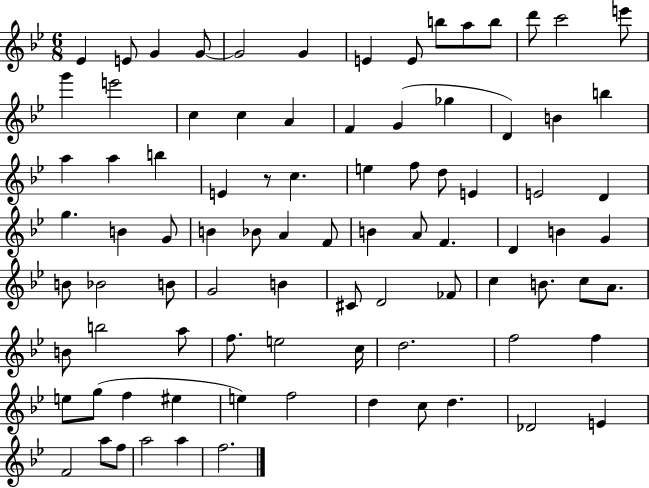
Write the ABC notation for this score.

X:1
T:
M:6/8
L:1/8
K:Bb
E2 =E G2 G- | G4 G2 | =E2 =E =b a =b | d' c'4 =e' |
g'2 =e'4 | c2 c2 A2 | F2 (G2 _g2 | D2) =B2 =b2 |
a2 a2 =b2 | =E2 z c3 | =e2 f d =E2 | =E4 D2 |
g3 =B2 G | =B2 _B A2 F | =B2 A F3 | D2 =B2 G2 |
=B _B4 =B | G4 =B2 | ^C D4 _F | c2 =B3/2 c A3/2 |
=B =b4 a | f3/2 =e4 c/2 | d6 | f4 f2 |
=e (g f2 ^e2 | =e2) f4 | d2 c d3 | _D4 =E2 |
F4 a f | a4 a2 | f6 |]